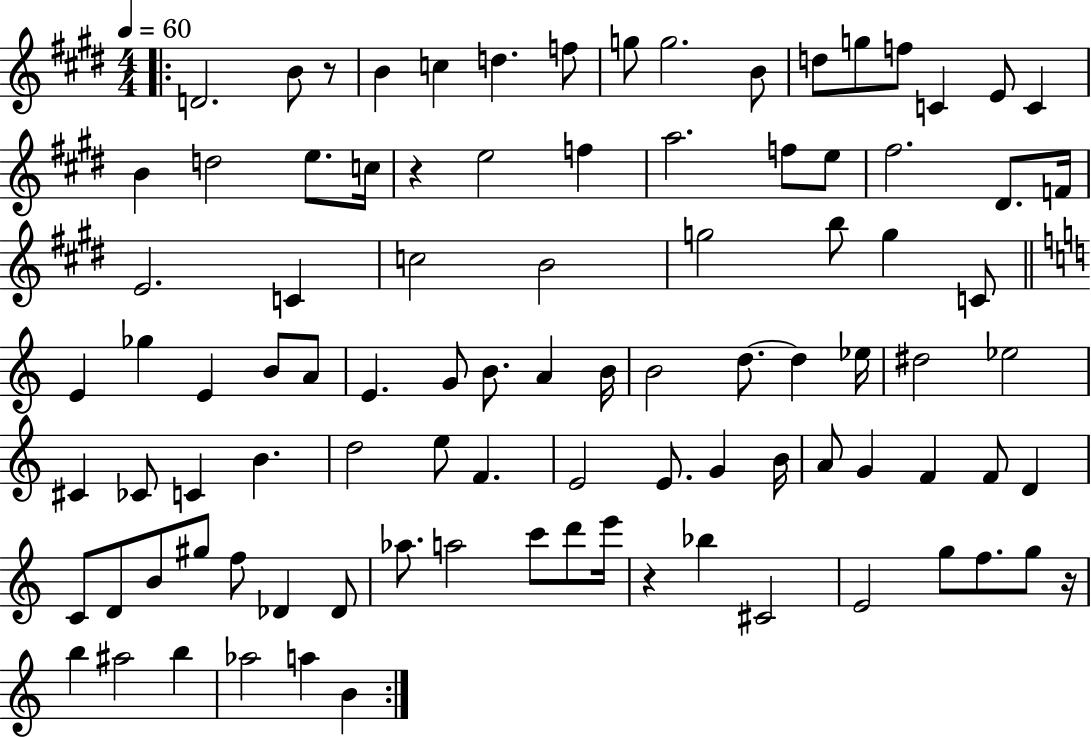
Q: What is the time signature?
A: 4/4